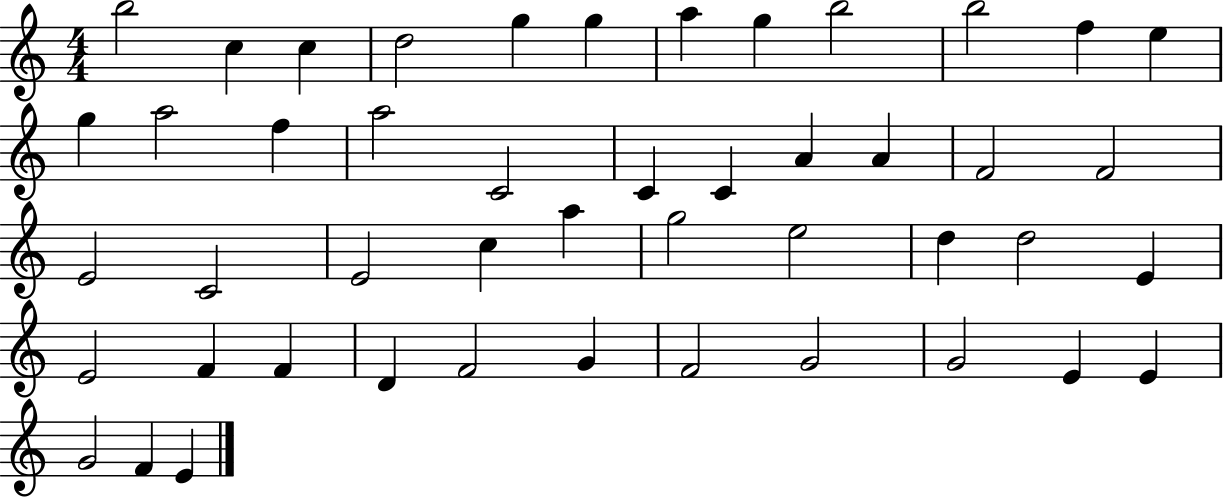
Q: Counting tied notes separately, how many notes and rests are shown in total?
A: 47